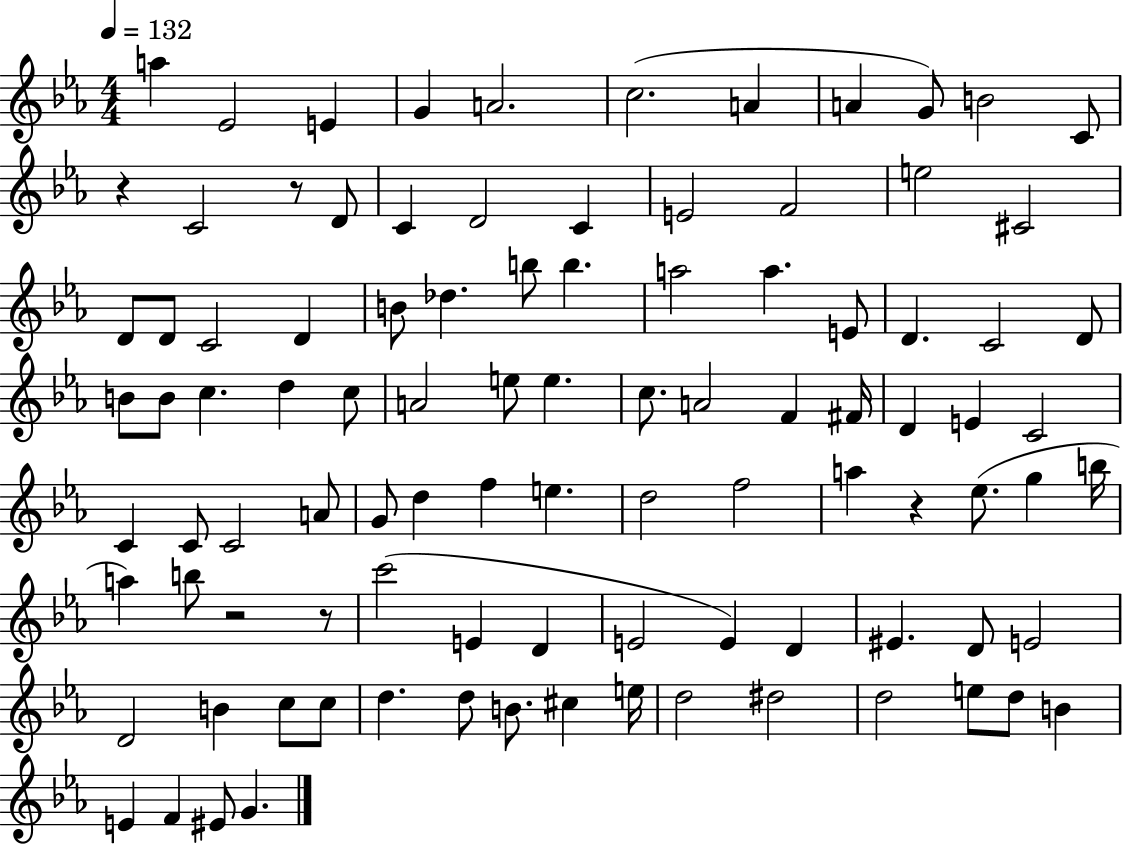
{
  \clef treble
  \numericTimeSignature
  \time 4/4
  \key ees \major
  \tempo 4 = 132
  a''4 ees'2 e'4 | g'4 a'2. | c''2.( a'4 | a'4 g'8) b'2 c'8 | \break r4 c'2 r8 d'8 | c'4 d'2 c'4 | e'2 f'2 | e''2 cis'2 | \break d'8 d'8 c'2 d'4 | b'8 des''4. b''8 b''4. | a''2 a''4. e'8 | d'4. c'2 d'8 | \break b'8 b'8 c''4. d''4 c''8 | a'2 e''8 e''4. | c''8. a'2 f'4 fis'16 | d'4 e'4 c'2 | \break c'4 c'8 c'2 a'8 | g'8 d''4 f''4 e''4. | d''2 f''2 | a''4 r4 ees''8.( g''4 b''16 | \break a''4) b''8 r2 r8 | c'''2( e'4 d'4 | e'2 e'4) d'4 | eis'4. d'8 e'2 | \break d'2 b'4 c''8 c''8 | d''4. d''8 b'8. cis''4 e''16 | d''2 dis''2 | d''2 e''8 d''8 b'4 | \break e'4 f'4 eis'8 g'4. | \bar "|."
}